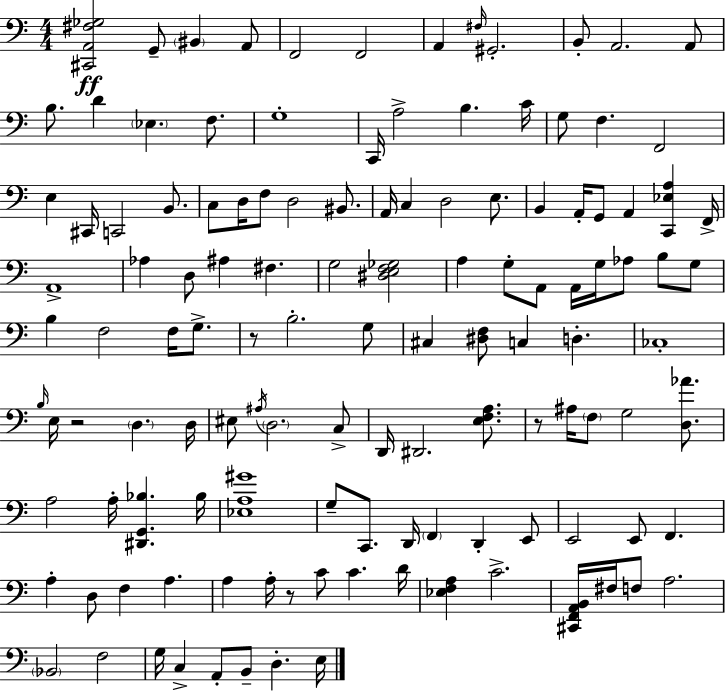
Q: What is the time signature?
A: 4/4